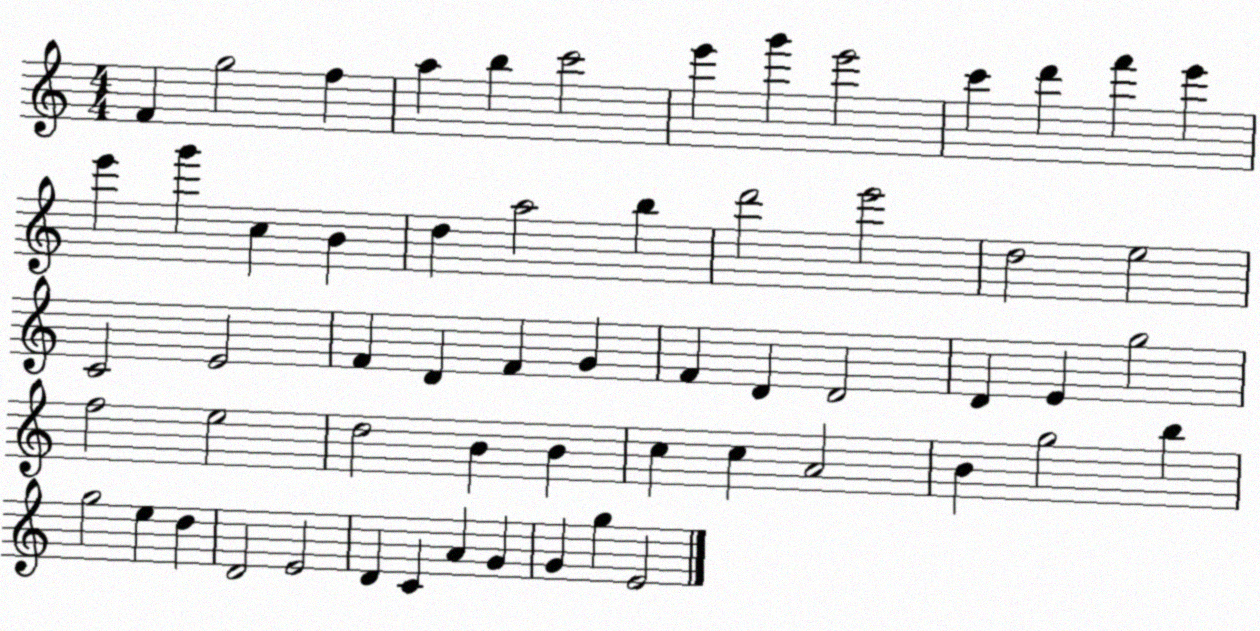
X:1
T:
M:4/4
L:1/8
K:C
F2 g4 f2 | a2 b2 c'4 | e'2 g'2 e'4 | c'2 d'2 f'2 e'2 |
e'2 g'2 c2 B2 | d2 a4 b2 | d'4 e'4 | d4 e4 |
C4 E4 | F2 D2 F2 G2 | F2 D2 D4 | D2 E2 g4 |
f4 e4 | d4 B2 B2 | c2 c2 A4 | B2 g4 b2 |
g4 e2 d2 | D4 E4 | D2 C2 A2 G2 | G2 g2 E4 |]